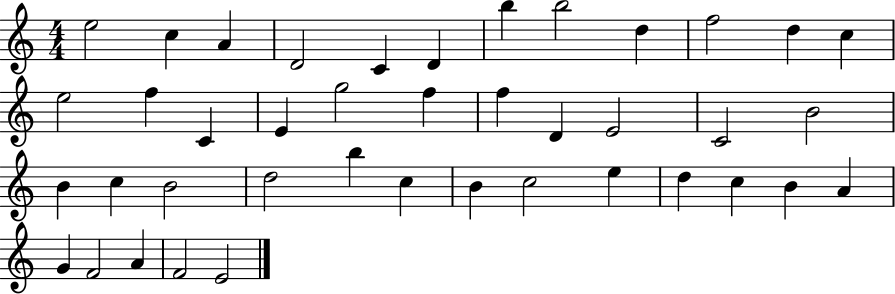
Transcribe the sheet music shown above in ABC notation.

X:1
T:
M:4/4
L:1/8
K:C
e4 c2 A2 | D4 C2 D2 | b2 b4 d2 | f4 d2 c2 |
e4 f2 C2 | E2 g4 f2 | f2 D2 E4 | C4 B4 |
B2 c2 B4 | d4 b2 c2 | B2 c4 e2 | d2 c2 B2 A2 |
G2 F4 A2 | F4 E4 |]